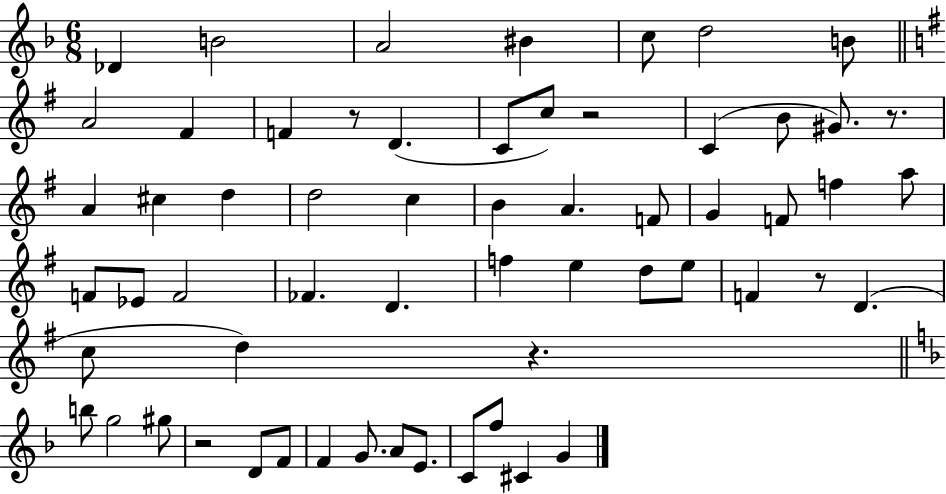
Db4/q B4/h A4/h B#4/q C5/e D5/h B4/e A4/h F#4/q F4/q R/e D4/q. C4/e C5/e R/h C4/q B4/e G#4/e. R/e. A4/q C#5/q D5/q D5/h C5/q B4/q A4/q. F4/e G4/q F4/e F5/q A5/e F4/e Eb4/e F4/h Fb4/q. D4/q. F5/q E5/q D5/e E5/e F4/q R/e D4/q. C5/e D5/q R/q. B5/e G5/h G#5/e R/h D4/e F4/e F4/q G4/e. A4/e E4/e. C4/e F5/e C#4/q G4/q